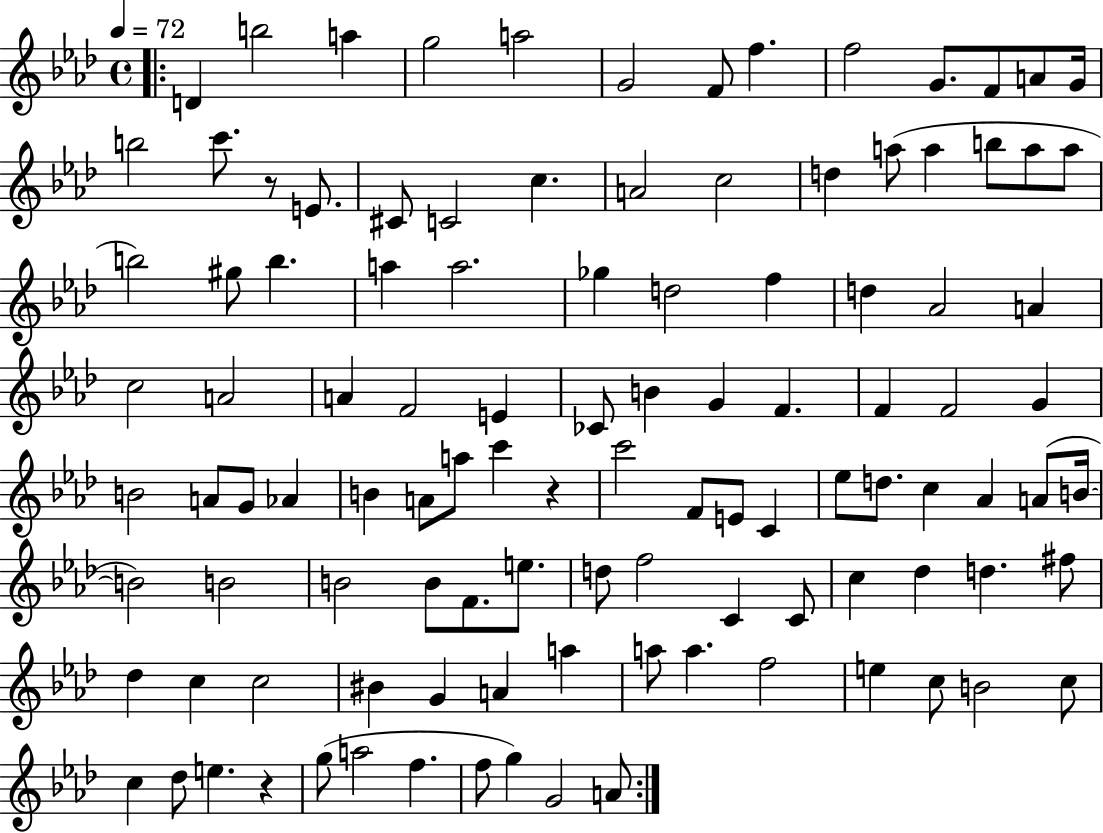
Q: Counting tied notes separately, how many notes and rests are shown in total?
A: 109